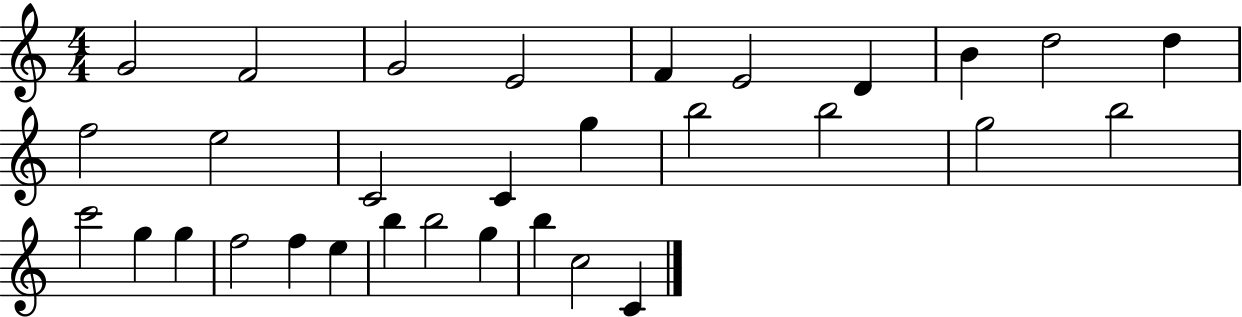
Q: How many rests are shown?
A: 0